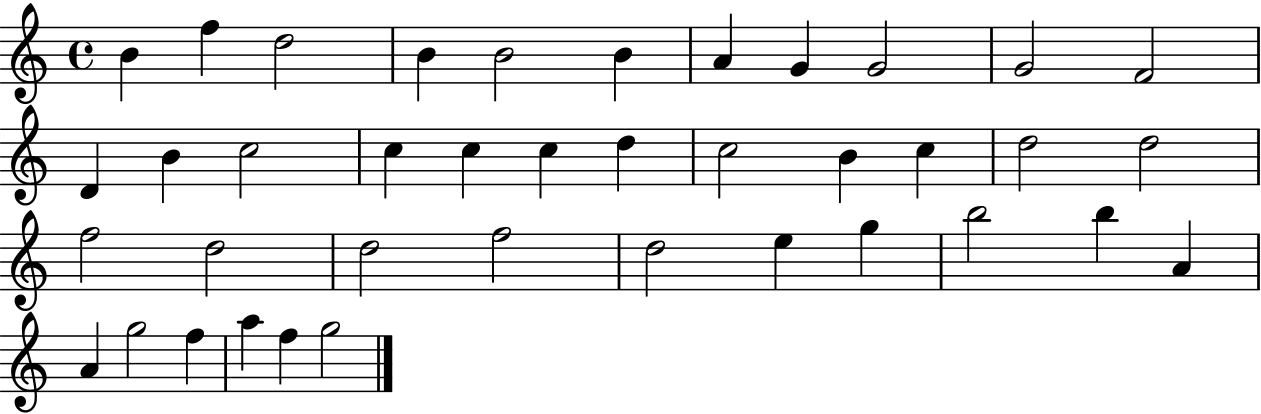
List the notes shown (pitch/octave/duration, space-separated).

B4/q F5/q D5/h B4/q B4/h B4/q A4/q G4/q G4/h G4/h F4/h D4/q B4/q C5/h C5/q C5/q C5/q D5/q C5/h B4/q C5/q D5/h D5/h F5/h D5/h D5/h F5/h D5/h E5/q G5/q B5/h B5/q A4/q A4/q G5/h F5/q A5/q F5/q G5/h